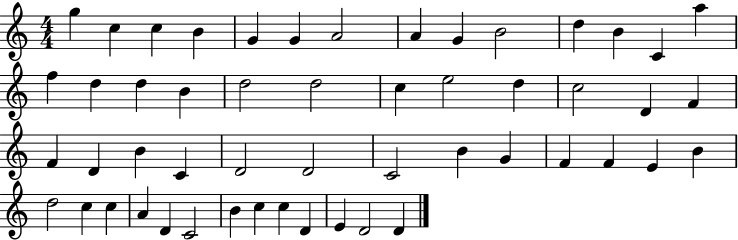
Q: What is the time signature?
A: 4/4